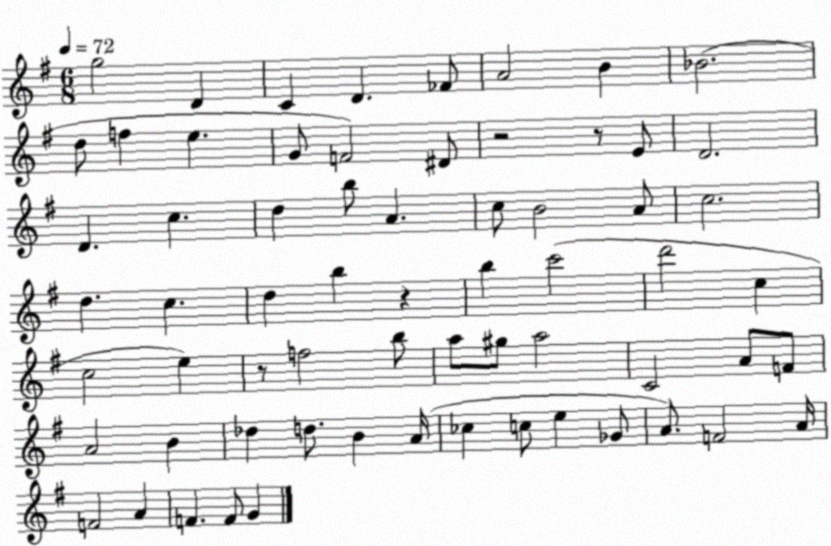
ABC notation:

X:1
T:
M:6/8
L:1/8
Q:1/4=72
K:G
g4 D2 | C2 D3 _F | A4 B2 | (_B6 |
d =f2 e3 | G =F4) ^D | z4 z E | D6 |
D3 c3 | d2 b A3 | c B4 A | c6 |
d3 c3 | d2 b2 z2 | b2 (c'4 | d'4 c2 |
c4 e2) | z =f4 b | a ^g a4 | C4 A =F |
A4 B2 | _d2 =d3/2 B2 (A/2 | _c2 =c e2 _G | A3/2) =F4 A/2 |
=F4 A2 | =F3 =F G2 |]